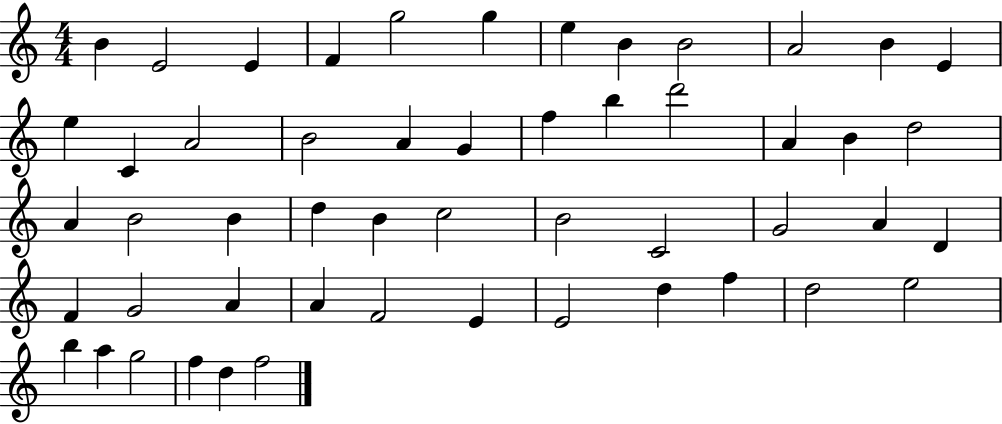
B4/q E4/h E4/q F4/q G5/h G5/q E5/q B4/q B4/h A4/h B4/q E4/q E5/q C4/q A4/h B4/h A4/q G4/q F5/q B5/q D6/h A4/q B4/q D5/h A4/q B4/h B4/q D5/q B4/q C5/h B4/h C4/h G4/h A4/q D4/q F4/q G4/h A4/q A4/q F4/h E4/q E4/h D5/q F5/q D5/h E5/h B5/q A5/q G5/h F5/q D5/q F5/h